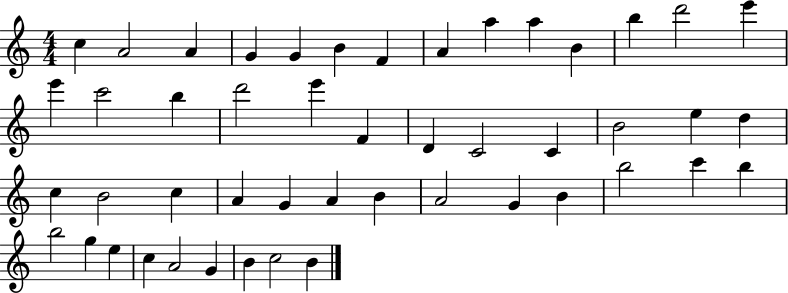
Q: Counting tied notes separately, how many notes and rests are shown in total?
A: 48